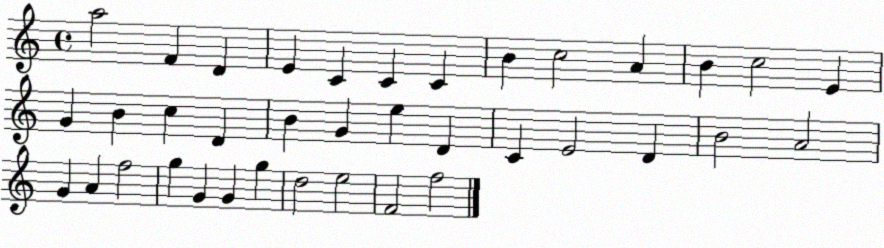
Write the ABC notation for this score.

X:1
T:
M:C
L:1/8
K:C
a4 F2 D2 | E2 C2 C2 C2 | B2 c4 A2 | B2 c4 E2 |
G2 B2 c2 D2 | B2 G2 e2 D2 | C2 E4 D2 | B4 A4 |
G2 A2 f4 | g2 G2 G2 g2 | d4 e4 | F4 f4 |]